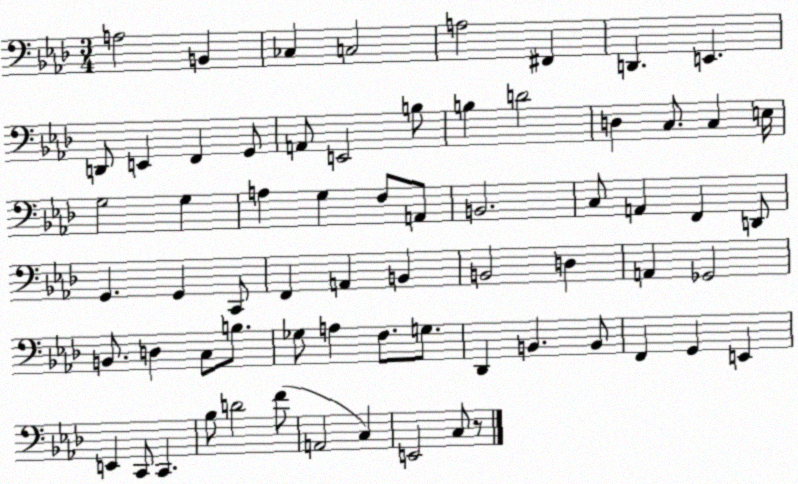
X:1
T:
M:3/4
L:1/8
K:Ab clef=bass
=A,4 =B,,2 | _C,2 =C,4 | =A,4 ^F,,2 | =D,,3 =E,,3 |
=D,, =E,,2 F,,2 G,, | =A,, =E,,4 =B, | =B,2 =D4 | =D,2 C,3/2 C,2 =E,/2 |
G,4 G,2 | =A,2 G,2 F, =A,, | =B,,6 | C, =A,,2 F,,2 =D,, |
G,,3 G,,2 C,, | F,,2 =A,,2 =B,,2 | =B,,4 =D,2 | =A,,2 _G,,4 |
=B,,3/2 =D,2 C, =B,3/2 | _G, =A,2 F,3/2 =G,3/2 | D,,2 =B,,3 =B,, | F,,2 G,,2 =E,,2 |
=E,,2 C,, C,,3 | B, =D4 (F | =A,,4 C,2) | =E,,4 C, z |]